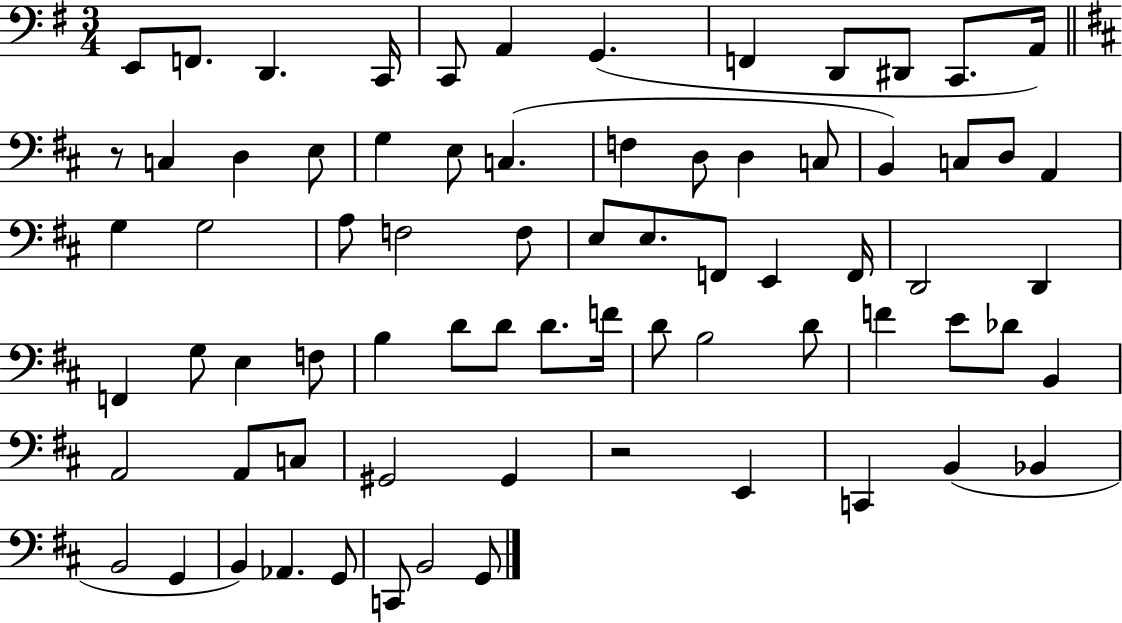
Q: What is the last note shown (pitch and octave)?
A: G2